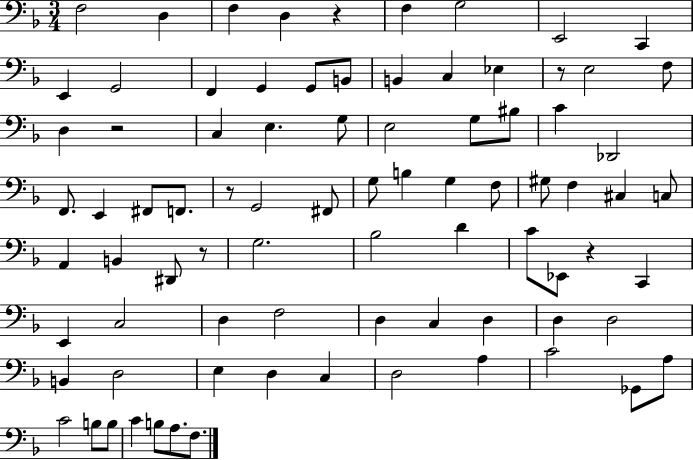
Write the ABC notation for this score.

X:1
T:
M:3/4
L:1/8
K:F clef=bass
F,4 D,2 | F,2 D,2 z2 | F,2 G,4 | E,,4 C,,2 |
E,,2 G,,4 | F,,2 G,,2 G,, =B,, | =B,,2 C,2 _E,2 | z E,4 F, |
D,2 z4 | C,2 E,3 G, | E,4 G, ^B, | C2 _D,,4 |
F,,3/2 E,,2 ^F,, =F,,3/2 | z G,,4 ^F,, | G, =B,2 G,2 F, | ^G, F,2 ^C,2 =C, |
A,,2 =B,,2 ^D,, z | G,6 | B,4 D2 | C _E,, z2 C,,2 |
E,,2 C,4 | D,2 F,4 | D,2 C,2 D,2 | D,2 D,4 |
=B,,2 D,4 | E,2 D,2 C,2 | D,4 A,2 | C4 _G,, A, |
C4 =B, =B, | C2 =B, A,3/2 F,3/2 |]